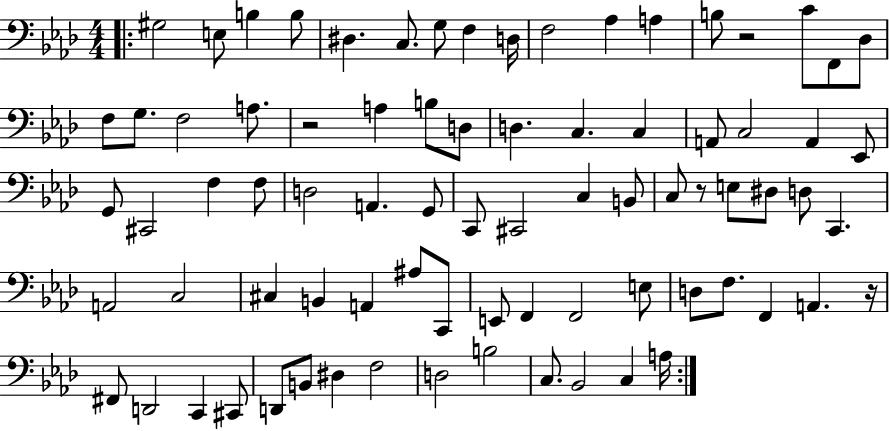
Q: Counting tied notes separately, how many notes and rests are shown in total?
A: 79